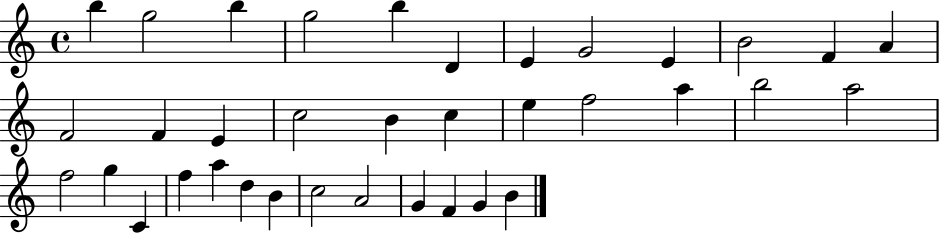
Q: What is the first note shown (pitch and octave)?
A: B5